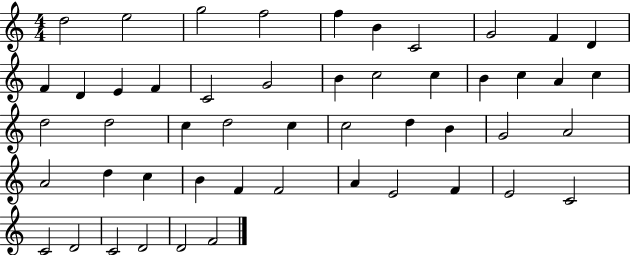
{
  \clef treble
  \numericTimeSignature
  \time 4/4
  \key c \major
  d''2 e''2 | g''2 f''2 | f''4 b'4 c'2 | g'2 f'4 d'4 | \break f'4 d'4 e'4 f'4 | c'2 g'2 | b'4 c''2 c''4 | b'4 c''4 a'4 c''4 | \break d''2 d''2 | c''4 d''2 c''4 | c''2 d''4 b'4 | g'2 a'2 | \break a'2 d''4 c''4 | b'4 f'4 f'2 | a'4 e'2 f'4 | e'2 c'2 | \break c'2 d'2 | c'2 d'2 | d'2 f'2 | \bar "|."
}